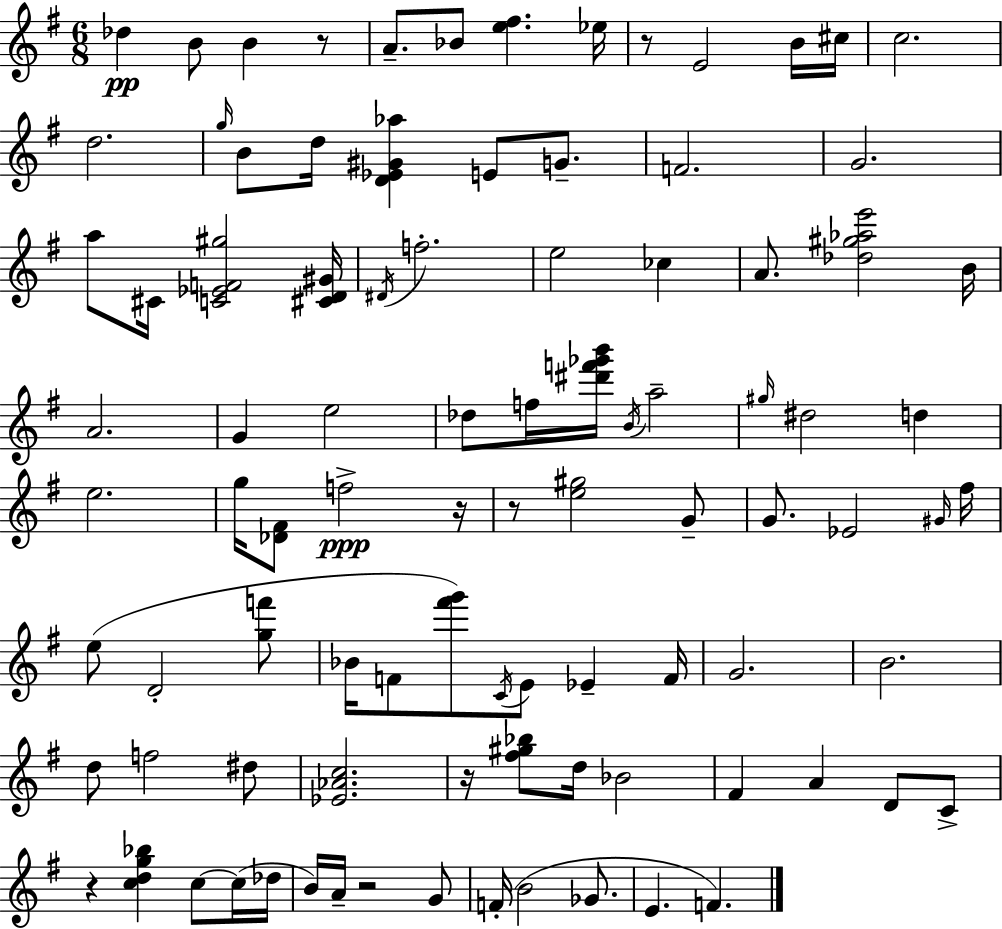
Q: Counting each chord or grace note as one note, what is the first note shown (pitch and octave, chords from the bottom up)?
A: Db5